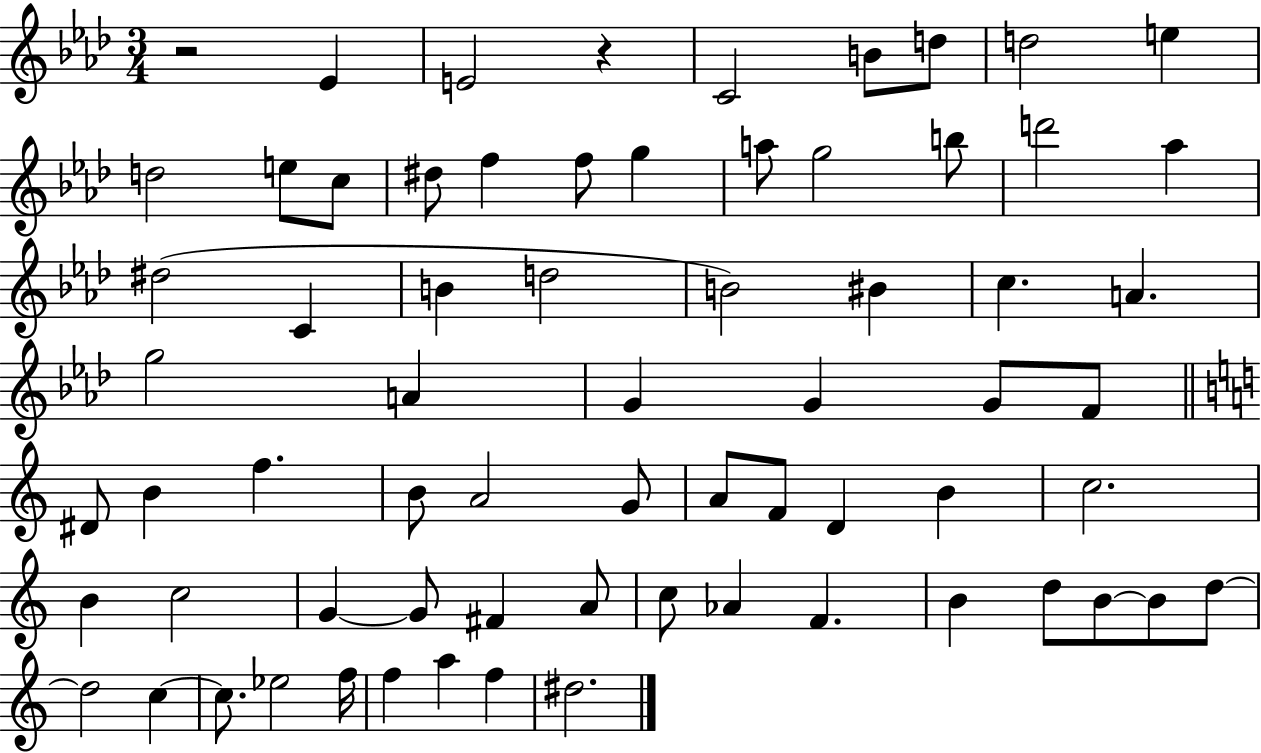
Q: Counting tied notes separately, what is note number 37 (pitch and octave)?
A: B4